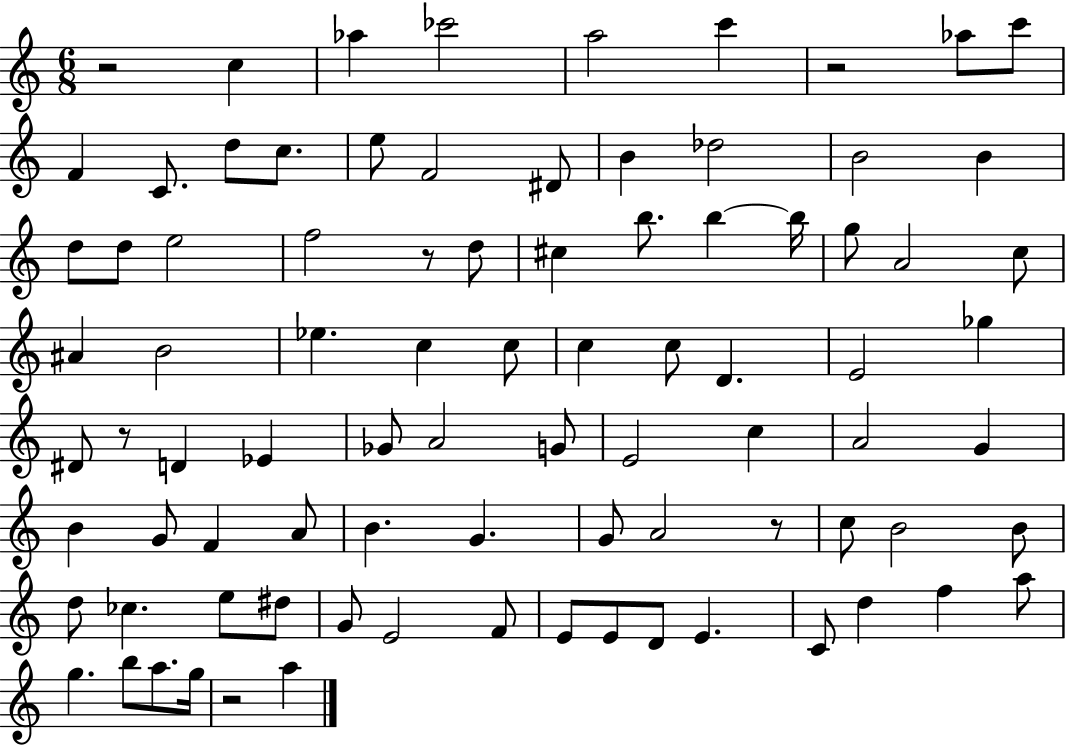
{
  \clef treble
  \numericTimeSignature
  \time 6/8
  \key c \major
  r2 c''4 | aes''4 ces'''2 | a''2 c'''4 | r2 aes''8 c'''8 | \break f'4 c'8. d''8 c''8. | e''8 f'2 dis'8 | b'4 des''2 | b'2 b'4 | \break d''8 d''8 e''2 | f''2 r8 d''8 | cis''4 b''8. b''4~ b''16 | g''8 a'2 c''8 | \break ais'4 b'2 | ees''4. c''4 c''8 | c''4 c''8 d'4. | e'2 ges''4 | \break dis'8 r8 d'4 ees'4 | ges'8 a'2 g'8 | e'2 c''4 | a'2 g'4 | \break b'4 g'8 f'4 a'8 | b'4. g'4. | g'8 a'2 r8 | c''8 b'2 b'8 | \break d''8 ces''4. e''8 dis''8 | g'8 e'2 f'8 | e'8 e'8 d'8 e'4. | c'8 d''4 f''4 a''8 | \break g''4. b''8 a''8. g''16 | r2 a''4 | \bar "|."
}